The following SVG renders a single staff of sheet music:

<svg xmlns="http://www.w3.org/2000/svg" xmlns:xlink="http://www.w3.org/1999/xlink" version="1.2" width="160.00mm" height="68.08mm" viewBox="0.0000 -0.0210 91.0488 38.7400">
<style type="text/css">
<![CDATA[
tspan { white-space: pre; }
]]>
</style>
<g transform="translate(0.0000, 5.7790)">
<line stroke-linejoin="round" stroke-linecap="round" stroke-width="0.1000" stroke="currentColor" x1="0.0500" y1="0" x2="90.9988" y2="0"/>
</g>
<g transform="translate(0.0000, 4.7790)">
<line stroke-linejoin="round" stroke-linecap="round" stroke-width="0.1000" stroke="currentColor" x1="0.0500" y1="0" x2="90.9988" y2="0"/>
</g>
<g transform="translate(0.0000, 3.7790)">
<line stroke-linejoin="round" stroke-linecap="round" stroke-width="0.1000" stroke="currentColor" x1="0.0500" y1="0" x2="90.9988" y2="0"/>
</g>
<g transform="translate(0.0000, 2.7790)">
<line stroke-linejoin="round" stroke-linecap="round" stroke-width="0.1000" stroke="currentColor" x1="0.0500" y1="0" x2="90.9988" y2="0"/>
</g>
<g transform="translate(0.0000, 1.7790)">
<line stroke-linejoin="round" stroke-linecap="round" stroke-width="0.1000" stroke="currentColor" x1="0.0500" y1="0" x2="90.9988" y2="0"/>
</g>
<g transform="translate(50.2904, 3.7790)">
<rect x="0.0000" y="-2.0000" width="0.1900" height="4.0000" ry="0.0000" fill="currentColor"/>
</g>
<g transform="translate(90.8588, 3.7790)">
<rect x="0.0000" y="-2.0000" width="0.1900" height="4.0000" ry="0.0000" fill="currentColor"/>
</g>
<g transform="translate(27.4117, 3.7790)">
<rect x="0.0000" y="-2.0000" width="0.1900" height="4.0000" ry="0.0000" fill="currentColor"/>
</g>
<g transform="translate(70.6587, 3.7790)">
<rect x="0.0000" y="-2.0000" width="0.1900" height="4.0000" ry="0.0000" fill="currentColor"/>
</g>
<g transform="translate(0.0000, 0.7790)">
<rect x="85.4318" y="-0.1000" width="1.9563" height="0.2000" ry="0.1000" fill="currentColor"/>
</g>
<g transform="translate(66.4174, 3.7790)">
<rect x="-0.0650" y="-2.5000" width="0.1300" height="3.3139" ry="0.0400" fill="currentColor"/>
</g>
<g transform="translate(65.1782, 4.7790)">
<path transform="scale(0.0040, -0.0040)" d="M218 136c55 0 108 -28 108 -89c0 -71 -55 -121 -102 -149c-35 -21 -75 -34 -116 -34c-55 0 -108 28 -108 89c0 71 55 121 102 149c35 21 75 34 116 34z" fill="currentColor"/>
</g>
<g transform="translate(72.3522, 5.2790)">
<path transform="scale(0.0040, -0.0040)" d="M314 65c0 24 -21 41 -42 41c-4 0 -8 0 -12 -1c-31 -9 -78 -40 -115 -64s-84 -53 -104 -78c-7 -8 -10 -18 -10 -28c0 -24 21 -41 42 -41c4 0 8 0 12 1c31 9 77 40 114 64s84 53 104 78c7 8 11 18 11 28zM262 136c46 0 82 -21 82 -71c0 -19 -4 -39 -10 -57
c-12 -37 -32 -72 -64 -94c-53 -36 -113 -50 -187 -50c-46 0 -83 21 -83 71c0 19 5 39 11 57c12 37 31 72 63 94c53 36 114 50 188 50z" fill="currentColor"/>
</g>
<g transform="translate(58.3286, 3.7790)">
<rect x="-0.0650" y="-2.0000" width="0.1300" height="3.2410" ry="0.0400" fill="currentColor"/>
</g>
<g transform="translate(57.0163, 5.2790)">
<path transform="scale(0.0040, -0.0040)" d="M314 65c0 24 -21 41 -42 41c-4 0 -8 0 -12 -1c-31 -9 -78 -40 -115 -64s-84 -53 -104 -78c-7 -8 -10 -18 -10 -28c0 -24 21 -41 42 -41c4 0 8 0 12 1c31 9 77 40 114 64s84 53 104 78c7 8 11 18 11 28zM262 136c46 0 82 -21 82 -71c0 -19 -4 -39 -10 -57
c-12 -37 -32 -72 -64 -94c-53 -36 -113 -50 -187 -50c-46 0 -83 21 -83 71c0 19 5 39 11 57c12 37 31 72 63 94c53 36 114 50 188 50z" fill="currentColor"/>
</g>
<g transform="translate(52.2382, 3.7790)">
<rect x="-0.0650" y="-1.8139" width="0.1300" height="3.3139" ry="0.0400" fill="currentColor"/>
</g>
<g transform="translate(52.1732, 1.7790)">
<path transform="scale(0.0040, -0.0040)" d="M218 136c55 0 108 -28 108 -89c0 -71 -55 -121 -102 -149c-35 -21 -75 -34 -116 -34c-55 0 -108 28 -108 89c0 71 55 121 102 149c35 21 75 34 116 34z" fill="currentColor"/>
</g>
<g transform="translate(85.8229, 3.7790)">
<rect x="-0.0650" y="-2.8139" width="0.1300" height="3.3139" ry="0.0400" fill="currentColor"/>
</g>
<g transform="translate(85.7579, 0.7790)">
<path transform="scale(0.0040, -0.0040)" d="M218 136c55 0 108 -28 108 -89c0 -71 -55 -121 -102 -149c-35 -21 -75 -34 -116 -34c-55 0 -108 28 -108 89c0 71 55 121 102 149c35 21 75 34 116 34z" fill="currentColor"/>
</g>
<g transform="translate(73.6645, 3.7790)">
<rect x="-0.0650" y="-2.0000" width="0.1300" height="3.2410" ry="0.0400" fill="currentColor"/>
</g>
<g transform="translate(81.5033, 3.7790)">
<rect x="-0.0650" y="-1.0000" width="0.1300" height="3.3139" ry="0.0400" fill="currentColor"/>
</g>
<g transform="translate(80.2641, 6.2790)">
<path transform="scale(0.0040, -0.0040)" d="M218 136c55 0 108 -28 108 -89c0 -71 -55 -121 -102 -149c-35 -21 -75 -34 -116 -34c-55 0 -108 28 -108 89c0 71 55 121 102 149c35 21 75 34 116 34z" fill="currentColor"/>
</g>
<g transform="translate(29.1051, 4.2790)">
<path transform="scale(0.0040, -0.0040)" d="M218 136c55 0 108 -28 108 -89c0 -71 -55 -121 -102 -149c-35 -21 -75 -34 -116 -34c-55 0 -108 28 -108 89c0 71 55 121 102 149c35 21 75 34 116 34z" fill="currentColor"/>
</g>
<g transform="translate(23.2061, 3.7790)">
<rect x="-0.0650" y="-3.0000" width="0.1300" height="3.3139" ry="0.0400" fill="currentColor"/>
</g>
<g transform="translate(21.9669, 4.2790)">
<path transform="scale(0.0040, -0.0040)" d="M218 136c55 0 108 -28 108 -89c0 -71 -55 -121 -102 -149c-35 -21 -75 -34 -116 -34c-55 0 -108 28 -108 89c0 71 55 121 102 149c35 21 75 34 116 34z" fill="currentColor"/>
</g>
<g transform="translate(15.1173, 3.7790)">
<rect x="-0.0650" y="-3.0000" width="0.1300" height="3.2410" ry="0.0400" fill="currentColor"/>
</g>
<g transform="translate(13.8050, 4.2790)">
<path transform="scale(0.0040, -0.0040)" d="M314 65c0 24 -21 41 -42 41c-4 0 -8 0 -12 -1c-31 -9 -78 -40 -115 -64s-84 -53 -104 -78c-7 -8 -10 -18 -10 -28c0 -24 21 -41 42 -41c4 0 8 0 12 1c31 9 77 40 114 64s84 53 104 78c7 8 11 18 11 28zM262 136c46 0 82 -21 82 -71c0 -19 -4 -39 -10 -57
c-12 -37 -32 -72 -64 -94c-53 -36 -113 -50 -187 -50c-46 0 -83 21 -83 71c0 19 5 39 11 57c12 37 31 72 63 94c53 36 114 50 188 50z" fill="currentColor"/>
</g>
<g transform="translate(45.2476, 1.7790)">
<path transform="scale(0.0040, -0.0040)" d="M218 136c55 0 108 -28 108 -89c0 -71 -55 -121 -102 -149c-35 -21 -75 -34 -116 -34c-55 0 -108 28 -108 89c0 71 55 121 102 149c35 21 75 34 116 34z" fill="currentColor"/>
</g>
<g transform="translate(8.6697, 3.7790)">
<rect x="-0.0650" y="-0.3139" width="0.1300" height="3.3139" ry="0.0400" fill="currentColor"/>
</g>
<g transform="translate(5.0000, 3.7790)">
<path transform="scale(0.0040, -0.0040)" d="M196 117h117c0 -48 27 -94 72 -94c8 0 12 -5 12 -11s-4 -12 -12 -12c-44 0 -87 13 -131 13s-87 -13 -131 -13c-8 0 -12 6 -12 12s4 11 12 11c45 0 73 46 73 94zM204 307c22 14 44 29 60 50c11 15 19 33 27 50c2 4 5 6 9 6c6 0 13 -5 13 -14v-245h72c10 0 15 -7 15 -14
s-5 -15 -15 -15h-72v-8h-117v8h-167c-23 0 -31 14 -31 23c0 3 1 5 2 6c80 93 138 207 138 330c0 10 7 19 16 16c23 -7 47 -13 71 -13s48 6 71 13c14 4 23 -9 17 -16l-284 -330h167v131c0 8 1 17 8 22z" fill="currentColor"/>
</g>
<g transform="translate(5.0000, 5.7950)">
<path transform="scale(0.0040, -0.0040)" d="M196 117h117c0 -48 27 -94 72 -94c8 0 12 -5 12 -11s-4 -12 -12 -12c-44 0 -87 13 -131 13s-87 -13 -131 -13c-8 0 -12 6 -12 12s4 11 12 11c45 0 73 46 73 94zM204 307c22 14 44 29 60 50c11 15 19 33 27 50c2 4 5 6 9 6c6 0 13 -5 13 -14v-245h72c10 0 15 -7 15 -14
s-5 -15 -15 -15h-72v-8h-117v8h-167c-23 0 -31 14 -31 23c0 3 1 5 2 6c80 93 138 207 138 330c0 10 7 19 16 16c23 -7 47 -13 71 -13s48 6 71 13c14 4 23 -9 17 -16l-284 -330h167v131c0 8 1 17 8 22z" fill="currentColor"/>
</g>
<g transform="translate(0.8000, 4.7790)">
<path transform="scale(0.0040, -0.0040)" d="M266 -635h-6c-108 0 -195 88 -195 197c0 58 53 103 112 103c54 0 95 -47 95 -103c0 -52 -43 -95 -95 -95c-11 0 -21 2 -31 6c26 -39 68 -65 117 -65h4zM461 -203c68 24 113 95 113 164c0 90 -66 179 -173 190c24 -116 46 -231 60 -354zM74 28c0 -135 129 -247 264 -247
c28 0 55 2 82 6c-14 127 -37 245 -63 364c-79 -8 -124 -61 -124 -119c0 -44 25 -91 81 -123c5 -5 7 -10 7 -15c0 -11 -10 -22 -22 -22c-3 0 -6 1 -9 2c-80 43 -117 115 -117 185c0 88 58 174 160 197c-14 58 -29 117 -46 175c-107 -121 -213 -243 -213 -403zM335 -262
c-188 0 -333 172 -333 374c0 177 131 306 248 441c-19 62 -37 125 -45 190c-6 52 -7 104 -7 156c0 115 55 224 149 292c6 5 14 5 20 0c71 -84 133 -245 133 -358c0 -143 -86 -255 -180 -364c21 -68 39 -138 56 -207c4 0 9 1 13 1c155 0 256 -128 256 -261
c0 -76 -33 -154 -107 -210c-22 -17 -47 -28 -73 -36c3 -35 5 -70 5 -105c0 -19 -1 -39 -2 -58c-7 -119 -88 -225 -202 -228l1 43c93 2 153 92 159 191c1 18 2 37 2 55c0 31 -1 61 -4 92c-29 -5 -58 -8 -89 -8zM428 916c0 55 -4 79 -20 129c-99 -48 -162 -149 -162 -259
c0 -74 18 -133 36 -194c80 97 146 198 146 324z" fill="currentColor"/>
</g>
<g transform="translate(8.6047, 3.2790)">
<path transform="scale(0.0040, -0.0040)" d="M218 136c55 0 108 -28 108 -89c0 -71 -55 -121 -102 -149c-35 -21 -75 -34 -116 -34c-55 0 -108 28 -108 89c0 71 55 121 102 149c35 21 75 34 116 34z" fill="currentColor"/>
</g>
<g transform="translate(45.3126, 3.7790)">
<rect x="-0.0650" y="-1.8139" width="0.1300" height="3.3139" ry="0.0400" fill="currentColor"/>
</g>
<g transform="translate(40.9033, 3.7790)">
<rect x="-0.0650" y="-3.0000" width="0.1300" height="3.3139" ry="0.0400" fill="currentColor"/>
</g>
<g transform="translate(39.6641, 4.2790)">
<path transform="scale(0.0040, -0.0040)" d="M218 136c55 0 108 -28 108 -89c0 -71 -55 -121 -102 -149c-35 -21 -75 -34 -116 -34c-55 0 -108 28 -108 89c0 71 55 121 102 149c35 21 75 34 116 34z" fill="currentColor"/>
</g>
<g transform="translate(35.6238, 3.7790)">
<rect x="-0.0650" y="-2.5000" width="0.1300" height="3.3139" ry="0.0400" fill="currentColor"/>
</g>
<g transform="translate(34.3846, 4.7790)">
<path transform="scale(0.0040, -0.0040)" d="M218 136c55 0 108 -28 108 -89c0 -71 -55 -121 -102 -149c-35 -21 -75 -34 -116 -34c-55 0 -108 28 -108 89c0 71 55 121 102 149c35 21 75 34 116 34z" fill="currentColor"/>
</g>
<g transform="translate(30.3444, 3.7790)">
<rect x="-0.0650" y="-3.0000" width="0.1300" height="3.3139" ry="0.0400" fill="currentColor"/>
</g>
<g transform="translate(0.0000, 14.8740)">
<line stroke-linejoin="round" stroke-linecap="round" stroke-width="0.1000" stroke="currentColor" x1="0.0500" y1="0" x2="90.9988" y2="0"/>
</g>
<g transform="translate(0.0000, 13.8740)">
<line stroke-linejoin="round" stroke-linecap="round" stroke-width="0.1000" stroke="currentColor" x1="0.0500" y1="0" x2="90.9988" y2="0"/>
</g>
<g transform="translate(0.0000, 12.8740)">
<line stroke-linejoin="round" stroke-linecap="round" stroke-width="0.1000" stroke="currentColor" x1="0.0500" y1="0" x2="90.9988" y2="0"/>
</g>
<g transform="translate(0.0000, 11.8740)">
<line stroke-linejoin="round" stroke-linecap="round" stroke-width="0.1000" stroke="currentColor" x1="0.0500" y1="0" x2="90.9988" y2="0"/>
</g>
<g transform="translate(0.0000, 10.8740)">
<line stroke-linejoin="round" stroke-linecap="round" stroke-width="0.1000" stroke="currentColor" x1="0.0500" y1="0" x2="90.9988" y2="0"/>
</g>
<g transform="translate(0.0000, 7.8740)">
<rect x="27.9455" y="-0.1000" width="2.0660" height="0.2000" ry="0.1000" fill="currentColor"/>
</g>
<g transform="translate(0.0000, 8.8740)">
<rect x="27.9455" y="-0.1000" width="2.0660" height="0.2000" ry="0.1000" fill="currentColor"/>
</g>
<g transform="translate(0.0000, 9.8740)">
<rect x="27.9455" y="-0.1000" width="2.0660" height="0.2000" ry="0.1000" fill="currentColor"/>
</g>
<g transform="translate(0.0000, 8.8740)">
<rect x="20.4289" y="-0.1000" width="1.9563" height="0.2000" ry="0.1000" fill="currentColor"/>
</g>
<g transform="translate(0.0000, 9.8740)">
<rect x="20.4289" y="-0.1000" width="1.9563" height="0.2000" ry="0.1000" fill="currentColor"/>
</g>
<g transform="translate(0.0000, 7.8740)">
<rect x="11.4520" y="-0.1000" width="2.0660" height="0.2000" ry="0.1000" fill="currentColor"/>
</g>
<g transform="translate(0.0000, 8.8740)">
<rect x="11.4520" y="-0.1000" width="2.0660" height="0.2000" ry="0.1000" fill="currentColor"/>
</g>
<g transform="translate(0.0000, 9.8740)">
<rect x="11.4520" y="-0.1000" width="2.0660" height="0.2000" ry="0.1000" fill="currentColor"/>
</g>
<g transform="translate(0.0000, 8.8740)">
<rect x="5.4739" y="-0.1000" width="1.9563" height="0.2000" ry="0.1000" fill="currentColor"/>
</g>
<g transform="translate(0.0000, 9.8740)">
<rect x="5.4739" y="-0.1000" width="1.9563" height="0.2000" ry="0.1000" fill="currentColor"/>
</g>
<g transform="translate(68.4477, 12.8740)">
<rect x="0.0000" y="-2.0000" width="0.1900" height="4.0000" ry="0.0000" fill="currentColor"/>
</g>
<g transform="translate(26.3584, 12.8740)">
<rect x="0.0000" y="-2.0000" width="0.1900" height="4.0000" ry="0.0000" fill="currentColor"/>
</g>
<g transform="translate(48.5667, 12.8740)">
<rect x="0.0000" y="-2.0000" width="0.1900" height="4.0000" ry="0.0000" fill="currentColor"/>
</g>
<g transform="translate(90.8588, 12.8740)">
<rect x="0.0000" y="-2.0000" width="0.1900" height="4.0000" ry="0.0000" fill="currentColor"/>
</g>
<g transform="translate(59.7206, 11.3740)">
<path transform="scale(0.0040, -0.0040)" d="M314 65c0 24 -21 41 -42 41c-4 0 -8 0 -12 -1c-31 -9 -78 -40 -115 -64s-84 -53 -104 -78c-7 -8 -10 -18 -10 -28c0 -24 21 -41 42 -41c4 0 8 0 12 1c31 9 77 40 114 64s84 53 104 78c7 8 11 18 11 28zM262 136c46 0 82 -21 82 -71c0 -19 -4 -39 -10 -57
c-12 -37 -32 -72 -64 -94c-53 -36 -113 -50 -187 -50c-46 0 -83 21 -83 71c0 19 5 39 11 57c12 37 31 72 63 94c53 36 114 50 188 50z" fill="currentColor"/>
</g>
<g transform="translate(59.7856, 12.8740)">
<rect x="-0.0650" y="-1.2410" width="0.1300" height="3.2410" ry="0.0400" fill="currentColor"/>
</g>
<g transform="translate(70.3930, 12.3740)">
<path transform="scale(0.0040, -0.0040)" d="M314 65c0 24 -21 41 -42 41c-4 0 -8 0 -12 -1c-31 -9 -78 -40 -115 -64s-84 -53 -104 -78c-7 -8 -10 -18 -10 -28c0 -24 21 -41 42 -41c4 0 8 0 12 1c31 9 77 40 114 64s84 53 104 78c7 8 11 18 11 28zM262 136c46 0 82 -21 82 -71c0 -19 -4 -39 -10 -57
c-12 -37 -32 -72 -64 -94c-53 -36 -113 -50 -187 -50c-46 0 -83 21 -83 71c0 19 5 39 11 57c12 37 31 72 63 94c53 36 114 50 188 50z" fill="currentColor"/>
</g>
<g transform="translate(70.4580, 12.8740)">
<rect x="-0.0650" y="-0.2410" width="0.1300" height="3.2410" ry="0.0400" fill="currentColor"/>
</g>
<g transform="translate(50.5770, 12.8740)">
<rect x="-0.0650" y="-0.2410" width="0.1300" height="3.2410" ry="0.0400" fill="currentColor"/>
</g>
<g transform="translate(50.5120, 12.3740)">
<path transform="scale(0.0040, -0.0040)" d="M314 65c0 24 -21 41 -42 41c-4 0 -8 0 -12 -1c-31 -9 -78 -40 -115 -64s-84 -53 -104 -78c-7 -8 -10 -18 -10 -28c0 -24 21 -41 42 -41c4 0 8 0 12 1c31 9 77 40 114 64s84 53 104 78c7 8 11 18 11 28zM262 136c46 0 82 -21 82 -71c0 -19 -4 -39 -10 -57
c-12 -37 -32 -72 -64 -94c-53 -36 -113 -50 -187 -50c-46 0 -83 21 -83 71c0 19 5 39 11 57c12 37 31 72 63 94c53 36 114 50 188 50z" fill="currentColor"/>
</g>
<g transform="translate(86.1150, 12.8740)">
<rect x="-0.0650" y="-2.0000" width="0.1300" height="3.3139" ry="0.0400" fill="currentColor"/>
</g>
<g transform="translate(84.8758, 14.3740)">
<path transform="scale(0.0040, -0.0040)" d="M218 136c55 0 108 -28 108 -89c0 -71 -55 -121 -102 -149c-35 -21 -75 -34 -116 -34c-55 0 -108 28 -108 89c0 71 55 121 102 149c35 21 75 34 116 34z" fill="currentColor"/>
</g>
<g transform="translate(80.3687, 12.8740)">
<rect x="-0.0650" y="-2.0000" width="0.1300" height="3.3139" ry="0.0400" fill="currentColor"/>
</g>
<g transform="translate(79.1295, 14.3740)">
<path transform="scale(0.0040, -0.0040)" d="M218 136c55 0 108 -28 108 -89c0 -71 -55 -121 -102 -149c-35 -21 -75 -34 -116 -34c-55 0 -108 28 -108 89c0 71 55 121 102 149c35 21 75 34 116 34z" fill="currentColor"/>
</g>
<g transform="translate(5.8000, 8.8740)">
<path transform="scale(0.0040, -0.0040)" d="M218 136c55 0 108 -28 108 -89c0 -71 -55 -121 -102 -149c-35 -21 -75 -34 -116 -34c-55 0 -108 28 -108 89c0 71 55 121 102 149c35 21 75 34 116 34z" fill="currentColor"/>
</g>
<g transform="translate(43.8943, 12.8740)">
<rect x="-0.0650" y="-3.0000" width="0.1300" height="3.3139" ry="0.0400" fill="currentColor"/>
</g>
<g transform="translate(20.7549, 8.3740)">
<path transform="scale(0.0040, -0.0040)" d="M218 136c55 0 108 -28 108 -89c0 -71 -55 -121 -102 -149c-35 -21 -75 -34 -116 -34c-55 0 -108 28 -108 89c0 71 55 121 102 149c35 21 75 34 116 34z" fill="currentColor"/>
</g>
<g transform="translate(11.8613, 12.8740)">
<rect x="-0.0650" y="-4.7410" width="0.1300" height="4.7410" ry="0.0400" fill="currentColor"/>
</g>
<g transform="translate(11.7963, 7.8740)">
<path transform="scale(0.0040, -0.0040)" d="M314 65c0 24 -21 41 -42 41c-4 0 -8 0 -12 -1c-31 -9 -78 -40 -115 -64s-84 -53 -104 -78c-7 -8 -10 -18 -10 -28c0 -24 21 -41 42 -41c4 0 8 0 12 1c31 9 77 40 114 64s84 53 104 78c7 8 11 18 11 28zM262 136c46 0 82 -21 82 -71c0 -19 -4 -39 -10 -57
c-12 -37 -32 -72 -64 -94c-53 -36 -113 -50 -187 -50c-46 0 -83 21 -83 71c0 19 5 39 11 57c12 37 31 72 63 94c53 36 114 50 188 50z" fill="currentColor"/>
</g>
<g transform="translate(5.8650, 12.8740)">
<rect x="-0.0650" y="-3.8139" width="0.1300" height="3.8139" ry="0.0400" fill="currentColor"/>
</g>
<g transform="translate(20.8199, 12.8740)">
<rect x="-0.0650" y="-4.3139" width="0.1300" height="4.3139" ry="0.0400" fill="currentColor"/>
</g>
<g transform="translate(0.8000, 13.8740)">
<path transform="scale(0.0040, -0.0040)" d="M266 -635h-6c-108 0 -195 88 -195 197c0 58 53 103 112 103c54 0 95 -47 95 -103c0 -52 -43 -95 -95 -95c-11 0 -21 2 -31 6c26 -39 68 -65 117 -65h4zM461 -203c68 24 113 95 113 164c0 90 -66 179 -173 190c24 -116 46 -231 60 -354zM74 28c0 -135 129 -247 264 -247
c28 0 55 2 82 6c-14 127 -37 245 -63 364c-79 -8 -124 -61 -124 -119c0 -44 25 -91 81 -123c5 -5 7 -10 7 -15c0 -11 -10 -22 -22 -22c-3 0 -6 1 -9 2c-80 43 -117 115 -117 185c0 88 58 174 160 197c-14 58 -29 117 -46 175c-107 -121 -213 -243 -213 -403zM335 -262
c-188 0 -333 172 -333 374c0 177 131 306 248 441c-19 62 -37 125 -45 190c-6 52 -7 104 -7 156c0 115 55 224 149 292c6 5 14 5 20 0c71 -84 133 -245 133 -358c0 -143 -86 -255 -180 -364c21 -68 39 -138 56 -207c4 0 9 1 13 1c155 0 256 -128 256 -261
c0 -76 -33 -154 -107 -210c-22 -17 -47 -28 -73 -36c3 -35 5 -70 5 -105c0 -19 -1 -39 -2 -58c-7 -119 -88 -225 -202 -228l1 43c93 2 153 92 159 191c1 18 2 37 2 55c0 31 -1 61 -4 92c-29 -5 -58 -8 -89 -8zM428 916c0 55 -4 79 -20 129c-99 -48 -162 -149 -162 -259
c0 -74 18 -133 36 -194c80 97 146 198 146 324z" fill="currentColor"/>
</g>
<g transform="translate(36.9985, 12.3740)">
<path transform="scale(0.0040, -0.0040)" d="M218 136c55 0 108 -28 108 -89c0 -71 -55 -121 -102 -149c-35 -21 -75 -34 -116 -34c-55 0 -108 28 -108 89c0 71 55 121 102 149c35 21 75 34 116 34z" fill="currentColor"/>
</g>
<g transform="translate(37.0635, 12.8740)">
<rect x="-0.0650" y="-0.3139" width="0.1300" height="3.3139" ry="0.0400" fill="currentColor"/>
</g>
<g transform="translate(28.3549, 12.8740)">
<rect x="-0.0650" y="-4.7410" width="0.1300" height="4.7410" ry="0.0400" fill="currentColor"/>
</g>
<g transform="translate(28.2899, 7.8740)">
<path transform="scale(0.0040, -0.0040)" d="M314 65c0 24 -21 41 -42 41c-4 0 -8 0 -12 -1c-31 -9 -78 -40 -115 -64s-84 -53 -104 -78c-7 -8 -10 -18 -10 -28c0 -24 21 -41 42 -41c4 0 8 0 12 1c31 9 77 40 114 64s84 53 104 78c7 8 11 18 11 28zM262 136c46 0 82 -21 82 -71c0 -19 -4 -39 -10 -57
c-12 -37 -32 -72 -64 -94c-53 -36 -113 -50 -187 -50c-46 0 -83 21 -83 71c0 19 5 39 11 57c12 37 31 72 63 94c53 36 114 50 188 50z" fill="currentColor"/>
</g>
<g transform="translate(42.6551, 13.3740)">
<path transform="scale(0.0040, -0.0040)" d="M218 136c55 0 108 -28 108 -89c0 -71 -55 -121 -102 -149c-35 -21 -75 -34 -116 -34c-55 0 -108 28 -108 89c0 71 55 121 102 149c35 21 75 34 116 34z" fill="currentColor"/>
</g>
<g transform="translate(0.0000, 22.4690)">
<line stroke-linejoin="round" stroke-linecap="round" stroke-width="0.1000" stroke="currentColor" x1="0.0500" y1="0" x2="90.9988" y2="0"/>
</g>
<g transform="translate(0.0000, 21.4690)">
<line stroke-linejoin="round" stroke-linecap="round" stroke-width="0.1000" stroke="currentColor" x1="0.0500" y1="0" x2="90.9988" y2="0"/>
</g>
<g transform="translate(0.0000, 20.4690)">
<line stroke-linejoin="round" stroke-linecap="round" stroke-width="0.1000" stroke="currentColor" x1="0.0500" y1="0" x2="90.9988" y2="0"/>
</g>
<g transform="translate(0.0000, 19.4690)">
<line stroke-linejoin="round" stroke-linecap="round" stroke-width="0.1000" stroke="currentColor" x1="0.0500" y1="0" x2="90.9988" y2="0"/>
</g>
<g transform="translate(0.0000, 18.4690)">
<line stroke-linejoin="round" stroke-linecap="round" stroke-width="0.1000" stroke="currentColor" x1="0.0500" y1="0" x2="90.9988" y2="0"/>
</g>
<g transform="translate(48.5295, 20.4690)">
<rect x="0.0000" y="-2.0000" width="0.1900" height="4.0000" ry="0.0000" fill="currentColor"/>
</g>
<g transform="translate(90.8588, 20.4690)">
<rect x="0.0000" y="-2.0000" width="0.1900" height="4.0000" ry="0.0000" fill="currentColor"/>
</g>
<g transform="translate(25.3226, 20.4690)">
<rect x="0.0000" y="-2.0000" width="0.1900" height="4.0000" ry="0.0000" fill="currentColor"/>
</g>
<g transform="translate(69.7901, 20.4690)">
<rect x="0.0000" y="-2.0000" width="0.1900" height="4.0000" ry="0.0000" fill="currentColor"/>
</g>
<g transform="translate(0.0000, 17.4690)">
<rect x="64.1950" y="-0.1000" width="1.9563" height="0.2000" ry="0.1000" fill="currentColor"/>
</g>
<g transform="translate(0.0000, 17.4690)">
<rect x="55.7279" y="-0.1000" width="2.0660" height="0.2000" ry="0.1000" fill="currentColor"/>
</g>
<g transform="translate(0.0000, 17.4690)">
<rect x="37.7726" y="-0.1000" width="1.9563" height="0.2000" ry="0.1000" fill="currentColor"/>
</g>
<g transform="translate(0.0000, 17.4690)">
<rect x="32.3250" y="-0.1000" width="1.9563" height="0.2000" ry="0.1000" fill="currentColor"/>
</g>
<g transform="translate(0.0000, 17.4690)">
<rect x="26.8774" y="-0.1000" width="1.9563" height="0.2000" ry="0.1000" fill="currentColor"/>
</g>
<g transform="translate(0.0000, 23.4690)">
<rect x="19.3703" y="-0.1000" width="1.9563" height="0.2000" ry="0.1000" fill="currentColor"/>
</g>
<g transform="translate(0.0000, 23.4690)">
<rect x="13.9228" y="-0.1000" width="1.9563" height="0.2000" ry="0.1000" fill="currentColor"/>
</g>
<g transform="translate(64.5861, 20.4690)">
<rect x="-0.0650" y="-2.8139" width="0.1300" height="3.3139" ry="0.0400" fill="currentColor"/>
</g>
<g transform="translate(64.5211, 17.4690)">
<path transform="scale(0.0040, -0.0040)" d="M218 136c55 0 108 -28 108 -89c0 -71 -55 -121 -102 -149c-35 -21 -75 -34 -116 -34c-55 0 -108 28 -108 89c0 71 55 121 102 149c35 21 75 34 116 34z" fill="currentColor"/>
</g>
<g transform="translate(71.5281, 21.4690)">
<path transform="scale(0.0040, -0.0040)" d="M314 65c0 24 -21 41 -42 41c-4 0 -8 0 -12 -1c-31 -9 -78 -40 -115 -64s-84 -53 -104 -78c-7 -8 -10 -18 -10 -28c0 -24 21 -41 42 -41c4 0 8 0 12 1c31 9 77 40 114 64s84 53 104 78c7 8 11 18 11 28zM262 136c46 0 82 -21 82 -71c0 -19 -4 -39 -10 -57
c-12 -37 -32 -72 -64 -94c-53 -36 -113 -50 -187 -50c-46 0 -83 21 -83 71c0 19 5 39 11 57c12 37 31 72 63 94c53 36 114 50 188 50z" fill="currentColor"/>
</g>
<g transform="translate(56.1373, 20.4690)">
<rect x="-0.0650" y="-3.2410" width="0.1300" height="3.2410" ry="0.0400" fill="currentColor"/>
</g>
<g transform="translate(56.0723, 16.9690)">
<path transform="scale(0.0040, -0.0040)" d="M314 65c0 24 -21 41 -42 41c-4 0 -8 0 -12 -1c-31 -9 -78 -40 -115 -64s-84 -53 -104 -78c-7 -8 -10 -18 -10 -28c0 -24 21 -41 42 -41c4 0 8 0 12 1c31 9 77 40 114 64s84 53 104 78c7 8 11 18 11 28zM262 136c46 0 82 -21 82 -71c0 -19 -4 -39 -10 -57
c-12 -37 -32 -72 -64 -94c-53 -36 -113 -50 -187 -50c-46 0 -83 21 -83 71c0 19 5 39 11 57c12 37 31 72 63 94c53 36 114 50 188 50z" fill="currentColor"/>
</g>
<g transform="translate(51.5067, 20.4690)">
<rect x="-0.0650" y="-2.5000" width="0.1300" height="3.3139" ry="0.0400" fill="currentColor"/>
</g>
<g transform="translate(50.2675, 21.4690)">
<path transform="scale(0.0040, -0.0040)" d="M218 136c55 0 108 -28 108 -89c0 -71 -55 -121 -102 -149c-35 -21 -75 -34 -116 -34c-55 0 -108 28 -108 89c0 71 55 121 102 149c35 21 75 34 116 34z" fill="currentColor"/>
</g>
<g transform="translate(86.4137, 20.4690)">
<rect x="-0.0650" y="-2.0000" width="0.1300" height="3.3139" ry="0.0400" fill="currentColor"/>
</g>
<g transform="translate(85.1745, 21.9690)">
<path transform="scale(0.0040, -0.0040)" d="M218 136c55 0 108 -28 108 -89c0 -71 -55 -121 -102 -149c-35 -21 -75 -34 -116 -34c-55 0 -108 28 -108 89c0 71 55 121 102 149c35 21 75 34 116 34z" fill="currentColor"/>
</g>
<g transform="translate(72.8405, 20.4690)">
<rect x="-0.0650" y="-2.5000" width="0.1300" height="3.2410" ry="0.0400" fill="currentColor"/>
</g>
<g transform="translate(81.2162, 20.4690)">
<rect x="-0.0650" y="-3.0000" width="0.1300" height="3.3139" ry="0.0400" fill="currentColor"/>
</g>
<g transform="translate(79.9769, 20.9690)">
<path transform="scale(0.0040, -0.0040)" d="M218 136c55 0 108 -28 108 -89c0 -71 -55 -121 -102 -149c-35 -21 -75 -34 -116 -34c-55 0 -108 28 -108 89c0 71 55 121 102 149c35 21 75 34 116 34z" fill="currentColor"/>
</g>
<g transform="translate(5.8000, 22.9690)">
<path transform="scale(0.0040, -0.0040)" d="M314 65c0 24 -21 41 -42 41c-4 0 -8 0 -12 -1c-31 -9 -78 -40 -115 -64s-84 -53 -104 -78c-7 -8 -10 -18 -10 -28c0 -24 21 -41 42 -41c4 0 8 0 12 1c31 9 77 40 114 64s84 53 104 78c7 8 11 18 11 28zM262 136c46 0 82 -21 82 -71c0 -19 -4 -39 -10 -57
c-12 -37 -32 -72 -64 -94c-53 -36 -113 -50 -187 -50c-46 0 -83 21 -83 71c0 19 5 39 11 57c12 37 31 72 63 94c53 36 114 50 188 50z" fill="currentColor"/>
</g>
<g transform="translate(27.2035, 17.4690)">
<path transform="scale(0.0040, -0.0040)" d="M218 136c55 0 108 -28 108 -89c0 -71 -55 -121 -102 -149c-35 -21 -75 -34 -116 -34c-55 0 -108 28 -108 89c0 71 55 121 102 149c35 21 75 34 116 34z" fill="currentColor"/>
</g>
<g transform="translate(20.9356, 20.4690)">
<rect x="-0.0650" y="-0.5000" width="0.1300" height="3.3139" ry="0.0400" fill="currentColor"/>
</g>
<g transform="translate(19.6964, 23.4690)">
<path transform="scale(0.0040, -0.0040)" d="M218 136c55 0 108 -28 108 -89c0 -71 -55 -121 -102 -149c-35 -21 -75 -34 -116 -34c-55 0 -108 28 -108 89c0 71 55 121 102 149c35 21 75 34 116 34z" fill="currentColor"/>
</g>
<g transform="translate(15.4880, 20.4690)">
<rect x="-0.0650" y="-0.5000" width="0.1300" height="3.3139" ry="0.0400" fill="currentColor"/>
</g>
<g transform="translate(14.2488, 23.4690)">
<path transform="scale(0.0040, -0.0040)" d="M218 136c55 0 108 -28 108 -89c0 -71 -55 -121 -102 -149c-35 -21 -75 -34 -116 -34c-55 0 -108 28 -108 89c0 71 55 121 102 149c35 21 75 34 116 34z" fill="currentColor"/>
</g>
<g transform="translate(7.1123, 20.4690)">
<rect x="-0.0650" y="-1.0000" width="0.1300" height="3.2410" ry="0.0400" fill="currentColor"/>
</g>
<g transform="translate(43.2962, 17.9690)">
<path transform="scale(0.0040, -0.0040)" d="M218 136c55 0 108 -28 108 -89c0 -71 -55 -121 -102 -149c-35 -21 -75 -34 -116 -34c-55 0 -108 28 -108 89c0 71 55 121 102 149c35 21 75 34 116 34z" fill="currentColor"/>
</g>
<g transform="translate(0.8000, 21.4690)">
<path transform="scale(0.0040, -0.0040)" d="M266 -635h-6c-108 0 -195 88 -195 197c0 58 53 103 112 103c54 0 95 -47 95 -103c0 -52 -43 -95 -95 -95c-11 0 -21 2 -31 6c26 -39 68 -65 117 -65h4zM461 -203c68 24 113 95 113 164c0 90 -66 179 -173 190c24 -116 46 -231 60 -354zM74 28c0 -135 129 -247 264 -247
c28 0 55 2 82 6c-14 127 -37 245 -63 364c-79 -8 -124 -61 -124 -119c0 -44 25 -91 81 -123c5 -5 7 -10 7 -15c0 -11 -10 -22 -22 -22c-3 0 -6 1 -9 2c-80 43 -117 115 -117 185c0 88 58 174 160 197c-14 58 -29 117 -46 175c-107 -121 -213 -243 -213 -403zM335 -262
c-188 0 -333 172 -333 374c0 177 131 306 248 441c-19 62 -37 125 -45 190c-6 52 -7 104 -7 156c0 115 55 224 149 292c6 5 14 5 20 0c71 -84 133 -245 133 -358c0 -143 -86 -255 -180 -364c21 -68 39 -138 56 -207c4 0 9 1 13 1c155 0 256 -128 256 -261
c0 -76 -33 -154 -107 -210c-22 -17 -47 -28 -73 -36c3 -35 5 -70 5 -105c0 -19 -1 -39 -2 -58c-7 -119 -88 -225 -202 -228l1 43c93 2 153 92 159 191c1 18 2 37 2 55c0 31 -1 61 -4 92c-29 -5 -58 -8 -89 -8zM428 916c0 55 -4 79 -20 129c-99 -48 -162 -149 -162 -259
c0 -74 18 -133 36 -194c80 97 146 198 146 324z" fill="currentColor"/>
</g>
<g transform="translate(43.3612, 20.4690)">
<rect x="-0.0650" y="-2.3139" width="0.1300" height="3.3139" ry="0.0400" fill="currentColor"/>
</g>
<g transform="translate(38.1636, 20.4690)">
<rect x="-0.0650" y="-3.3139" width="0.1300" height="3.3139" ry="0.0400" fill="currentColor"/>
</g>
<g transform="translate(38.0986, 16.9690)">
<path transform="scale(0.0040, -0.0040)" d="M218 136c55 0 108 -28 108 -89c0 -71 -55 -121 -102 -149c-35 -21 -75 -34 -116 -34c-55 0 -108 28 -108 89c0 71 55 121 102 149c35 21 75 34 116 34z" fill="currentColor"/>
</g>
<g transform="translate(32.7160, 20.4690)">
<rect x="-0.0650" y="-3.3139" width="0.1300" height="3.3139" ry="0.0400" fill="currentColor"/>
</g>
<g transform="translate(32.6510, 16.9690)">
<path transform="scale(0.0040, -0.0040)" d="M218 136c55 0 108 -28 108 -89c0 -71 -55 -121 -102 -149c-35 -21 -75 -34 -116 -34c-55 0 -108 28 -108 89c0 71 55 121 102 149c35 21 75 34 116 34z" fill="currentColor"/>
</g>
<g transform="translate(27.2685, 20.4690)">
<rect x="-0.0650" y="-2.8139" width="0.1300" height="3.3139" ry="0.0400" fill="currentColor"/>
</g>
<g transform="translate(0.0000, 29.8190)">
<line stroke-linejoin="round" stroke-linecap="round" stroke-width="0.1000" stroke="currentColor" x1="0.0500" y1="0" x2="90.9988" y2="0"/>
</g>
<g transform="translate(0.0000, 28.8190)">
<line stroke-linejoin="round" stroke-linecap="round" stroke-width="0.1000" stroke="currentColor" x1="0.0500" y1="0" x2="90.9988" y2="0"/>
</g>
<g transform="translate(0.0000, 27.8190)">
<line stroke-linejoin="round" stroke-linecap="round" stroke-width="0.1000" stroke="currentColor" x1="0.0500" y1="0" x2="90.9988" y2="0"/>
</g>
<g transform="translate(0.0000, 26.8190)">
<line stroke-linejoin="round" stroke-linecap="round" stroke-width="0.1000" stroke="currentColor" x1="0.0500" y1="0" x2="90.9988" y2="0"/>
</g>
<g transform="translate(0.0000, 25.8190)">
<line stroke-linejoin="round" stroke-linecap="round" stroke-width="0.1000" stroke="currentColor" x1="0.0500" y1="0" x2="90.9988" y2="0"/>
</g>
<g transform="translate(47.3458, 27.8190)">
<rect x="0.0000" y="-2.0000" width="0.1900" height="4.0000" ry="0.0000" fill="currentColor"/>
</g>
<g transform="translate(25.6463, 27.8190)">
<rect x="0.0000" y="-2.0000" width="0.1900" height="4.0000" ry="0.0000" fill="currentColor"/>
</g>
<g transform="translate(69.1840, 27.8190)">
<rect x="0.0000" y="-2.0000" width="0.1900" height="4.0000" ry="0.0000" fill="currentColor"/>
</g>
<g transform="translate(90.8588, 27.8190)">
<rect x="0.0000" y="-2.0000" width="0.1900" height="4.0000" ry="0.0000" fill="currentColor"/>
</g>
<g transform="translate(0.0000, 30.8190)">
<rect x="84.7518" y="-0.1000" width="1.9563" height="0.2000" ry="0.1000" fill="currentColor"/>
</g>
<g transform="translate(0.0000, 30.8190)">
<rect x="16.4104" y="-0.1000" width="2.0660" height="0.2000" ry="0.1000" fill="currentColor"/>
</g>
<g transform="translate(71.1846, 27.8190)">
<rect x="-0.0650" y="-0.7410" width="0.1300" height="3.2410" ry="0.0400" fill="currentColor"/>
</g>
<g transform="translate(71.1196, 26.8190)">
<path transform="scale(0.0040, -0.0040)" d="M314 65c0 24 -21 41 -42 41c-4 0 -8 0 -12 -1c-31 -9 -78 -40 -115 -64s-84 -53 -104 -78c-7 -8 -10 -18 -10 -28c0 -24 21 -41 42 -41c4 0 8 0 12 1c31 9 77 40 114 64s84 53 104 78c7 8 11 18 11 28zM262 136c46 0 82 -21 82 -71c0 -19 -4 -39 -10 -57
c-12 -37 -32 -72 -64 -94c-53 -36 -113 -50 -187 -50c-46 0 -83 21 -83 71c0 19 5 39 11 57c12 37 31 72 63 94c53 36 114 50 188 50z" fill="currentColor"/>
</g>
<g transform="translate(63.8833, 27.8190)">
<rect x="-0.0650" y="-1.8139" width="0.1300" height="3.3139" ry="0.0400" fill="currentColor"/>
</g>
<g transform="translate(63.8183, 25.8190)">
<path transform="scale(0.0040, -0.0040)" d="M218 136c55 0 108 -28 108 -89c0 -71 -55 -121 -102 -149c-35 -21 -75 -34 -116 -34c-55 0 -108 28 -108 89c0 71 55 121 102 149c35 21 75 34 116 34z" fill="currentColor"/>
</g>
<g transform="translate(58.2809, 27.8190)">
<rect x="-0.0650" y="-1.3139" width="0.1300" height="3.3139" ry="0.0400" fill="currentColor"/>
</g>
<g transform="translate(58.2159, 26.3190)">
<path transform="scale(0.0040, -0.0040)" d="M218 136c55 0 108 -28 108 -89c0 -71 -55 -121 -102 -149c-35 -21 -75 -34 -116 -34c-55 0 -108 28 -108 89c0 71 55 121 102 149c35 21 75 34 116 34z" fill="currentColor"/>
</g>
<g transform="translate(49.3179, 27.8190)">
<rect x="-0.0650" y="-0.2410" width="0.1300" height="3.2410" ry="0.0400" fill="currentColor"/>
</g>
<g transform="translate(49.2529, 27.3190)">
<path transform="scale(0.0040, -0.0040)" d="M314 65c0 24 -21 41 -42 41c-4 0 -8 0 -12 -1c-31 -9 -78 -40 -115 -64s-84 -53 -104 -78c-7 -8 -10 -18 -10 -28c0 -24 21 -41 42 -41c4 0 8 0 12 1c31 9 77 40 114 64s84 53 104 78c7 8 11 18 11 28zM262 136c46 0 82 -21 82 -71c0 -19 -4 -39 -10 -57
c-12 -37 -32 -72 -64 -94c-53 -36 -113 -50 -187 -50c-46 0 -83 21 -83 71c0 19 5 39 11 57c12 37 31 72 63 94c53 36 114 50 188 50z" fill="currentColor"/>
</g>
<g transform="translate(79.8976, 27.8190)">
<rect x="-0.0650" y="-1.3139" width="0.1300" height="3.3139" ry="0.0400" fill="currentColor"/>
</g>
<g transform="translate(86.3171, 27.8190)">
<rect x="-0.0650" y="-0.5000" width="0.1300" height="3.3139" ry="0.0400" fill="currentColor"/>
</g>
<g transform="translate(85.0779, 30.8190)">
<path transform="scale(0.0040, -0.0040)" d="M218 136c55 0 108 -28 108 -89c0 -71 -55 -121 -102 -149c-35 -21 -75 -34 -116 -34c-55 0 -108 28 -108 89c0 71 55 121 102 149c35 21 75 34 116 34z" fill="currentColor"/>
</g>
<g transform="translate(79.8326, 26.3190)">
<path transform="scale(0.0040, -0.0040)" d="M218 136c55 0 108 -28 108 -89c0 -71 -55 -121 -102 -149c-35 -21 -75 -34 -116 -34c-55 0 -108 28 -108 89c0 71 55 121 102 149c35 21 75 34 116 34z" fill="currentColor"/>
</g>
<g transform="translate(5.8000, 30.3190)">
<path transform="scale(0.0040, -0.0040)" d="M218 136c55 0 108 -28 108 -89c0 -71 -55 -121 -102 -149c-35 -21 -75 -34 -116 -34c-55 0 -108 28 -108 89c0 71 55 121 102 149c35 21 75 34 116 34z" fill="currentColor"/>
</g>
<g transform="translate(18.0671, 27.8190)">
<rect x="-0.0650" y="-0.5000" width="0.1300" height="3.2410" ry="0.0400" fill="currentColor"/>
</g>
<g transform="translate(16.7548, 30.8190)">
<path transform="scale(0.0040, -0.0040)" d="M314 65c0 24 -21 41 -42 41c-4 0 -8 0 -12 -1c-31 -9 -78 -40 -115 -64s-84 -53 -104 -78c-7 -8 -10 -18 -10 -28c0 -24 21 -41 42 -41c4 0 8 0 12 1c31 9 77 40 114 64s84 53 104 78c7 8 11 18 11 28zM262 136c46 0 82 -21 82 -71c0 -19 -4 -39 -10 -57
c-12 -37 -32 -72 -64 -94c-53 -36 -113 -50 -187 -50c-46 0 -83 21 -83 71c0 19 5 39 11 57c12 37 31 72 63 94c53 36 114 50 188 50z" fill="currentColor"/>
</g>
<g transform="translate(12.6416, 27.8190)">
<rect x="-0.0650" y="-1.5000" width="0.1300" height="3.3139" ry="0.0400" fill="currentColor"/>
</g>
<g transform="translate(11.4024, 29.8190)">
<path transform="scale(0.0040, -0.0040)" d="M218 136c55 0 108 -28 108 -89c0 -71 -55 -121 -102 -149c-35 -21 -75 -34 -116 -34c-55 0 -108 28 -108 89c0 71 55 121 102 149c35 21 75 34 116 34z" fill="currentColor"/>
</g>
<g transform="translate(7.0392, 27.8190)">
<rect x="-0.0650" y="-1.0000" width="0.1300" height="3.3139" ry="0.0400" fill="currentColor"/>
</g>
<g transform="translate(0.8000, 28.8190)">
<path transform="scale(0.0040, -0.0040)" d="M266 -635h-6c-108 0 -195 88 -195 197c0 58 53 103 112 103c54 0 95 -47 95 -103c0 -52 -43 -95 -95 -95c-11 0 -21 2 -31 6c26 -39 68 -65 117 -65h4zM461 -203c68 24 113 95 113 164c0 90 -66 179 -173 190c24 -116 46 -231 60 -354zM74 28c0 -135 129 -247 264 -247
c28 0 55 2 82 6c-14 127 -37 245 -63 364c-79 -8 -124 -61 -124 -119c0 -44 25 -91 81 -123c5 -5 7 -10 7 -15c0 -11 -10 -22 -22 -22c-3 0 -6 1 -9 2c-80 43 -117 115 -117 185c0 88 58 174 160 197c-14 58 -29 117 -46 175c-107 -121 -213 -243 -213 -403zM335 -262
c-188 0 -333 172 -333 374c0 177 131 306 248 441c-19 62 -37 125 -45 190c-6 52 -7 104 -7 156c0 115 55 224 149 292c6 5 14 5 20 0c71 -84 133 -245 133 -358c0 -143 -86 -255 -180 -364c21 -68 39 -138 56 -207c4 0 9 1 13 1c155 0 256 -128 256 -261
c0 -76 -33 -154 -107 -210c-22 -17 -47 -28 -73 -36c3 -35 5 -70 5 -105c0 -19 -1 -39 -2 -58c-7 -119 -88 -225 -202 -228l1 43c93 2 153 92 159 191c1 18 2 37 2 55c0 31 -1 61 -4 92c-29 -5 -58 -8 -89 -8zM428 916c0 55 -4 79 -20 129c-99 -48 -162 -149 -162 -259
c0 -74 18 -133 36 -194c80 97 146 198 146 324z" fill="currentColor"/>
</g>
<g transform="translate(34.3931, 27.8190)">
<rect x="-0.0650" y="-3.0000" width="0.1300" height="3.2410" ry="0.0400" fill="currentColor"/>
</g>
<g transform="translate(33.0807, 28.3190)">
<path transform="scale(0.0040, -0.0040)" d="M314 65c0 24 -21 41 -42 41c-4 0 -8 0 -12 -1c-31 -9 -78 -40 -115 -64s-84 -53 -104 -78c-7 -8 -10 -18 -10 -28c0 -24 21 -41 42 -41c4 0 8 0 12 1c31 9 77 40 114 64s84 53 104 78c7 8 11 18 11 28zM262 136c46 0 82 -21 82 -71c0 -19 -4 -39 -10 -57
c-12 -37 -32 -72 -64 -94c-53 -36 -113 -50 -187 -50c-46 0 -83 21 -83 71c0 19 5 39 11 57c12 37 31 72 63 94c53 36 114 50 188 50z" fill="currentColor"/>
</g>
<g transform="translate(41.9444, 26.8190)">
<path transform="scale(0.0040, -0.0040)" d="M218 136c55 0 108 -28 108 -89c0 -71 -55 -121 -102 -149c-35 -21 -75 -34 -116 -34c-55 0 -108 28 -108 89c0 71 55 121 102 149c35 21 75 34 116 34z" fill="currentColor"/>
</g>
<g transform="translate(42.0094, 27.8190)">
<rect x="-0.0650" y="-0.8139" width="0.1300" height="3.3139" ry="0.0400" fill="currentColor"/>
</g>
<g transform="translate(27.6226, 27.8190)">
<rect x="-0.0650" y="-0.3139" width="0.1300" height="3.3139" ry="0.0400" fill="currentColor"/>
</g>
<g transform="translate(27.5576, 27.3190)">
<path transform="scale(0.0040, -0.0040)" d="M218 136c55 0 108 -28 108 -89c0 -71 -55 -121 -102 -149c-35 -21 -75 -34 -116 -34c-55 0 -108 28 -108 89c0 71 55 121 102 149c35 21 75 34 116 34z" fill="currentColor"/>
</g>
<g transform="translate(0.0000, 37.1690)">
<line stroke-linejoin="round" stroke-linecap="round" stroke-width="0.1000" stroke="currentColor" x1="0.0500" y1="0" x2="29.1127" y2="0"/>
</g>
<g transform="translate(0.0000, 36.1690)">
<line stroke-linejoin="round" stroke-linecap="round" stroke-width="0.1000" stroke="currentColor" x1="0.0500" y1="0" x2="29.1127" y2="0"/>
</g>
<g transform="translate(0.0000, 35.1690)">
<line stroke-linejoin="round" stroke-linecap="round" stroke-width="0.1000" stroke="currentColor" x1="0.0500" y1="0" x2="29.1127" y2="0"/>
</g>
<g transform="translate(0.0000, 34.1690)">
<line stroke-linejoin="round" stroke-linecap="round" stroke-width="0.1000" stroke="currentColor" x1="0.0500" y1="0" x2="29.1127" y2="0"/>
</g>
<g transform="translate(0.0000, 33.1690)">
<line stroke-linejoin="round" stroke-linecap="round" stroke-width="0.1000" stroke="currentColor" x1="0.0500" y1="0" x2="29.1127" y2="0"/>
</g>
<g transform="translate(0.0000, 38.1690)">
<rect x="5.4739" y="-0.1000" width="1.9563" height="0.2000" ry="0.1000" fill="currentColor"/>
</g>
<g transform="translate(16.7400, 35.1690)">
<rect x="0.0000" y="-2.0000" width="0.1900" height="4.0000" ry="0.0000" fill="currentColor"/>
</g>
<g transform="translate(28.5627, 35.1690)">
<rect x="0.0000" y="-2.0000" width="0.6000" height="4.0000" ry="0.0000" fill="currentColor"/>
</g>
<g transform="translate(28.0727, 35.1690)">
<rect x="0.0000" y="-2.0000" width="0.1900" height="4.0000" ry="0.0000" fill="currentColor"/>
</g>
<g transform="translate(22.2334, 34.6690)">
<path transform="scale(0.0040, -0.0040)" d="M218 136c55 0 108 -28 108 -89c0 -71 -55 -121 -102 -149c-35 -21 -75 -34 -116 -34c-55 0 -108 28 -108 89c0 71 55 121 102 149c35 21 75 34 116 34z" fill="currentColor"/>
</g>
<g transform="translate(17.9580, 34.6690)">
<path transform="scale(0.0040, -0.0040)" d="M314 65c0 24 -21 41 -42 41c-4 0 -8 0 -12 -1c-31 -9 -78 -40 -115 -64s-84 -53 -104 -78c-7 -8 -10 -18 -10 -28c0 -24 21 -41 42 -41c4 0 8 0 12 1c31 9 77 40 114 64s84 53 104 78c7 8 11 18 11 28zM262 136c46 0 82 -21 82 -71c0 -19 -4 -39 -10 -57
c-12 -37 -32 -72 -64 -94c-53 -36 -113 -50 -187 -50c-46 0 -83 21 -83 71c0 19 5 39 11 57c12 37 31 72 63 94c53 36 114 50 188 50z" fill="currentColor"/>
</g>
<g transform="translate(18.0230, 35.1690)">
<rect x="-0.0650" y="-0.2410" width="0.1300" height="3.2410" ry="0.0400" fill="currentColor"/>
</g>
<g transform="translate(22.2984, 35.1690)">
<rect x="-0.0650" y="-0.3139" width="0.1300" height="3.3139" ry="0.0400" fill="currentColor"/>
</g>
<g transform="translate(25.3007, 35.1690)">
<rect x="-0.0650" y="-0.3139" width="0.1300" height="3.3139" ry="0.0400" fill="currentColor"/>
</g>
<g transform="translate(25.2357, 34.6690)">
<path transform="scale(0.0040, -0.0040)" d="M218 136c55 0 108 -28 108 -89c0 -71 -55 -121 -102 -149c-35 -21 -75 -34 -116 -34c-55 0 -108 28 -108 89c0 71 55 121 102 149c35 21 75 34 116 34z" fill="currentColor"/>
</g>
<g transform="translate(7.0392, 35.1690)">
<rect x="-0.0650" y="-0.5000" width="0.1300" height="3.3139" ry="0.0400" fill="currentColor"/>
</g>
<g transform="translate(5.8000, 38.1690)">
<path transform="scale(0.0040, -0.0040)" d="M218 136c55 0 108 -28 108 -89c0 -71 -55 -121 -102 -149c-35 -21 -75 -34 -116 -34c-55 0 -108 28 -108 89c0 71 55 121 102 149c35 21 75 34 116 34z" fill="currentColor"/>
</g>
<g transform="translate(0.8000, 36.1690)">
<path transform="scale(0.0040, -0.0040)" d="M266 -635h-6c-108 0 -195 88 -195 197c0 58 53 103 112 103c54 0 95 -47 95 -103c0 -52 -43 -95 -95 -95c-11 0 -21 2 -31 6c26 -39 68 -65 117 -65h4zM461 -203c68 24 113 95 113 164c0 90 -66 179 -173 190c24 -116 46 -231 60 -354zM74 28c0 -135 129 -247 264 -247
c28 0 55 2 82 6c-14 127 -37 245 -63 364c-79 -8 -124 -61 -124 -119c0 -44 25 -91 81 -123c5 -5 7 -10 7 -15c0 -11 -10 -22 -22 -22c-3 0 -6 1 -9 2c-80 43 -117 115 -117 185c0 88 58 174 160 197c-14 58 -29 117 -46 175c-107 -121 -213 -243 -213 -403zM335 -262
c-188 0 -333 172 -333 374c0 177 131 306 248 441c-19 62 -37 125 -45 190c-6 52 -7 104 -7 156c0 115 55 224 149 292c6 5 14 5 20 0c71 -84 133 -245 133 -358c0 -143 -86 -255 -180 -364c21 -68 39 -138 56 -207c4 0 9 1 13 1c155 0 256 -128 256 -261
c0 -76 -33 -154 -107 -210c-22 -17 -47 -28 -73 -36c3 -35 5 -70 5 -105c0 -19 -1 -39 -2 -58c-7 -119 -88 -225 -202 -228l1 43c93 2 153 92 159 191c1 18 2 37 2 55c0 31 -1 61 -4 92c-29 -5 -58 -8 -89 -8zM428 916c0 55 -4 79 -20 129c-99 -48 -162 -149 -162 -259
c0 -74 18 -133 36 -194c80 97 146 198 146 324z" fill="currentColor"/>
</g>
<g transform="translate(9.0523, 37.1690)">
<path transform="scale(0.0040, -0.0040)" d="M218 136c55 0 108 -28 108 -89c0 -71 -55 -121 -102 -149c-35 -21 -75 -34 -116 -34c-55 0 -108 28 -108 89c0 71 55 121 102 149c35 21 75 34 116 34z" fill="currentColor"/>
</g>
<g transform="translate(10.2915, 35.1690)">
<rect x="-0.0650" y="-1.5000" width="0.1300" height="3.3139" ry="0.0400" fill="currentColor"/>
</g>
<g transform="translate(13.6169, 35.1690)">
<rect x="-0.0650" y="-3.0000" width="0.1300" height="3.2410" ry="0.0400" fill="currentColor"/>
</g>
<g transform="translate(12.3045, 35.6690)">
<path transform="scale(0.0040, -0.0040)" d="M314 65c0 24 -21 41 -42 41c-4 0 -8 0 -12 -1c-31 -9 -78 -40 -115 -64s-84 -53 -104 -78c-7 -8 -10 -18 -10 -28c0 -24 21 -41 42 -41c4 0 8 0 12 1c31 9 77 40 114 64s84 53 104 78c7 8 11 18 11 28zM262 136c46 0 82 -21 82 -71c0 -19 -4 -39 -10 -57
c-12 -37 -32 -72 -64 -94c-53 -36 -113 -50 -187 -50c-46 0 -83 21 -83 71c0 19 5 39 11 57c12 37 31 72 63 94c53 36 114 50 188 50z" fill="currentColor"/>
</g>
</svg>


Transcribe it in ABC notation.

X:1
T:
M:4/4
L:1/8
K:C
c2 A4 A2 | A2 G2 A2 f2 | f2 F4 G2 | F4 D2 a2 |
c'2 e'4 d'2 | e'4 c2 A2 | c4 e4 | c4 F2 F2 |
D4 C2 C2 | a2 b2 b2 g2 | G2 b4 a2 | G4 A2 F2 |
D2 E2 C4 | c2 A4 d2 | c4 e2 f2 | d4 e2 C2 |
C2 E2 A4 | c4 c2 c2 |]